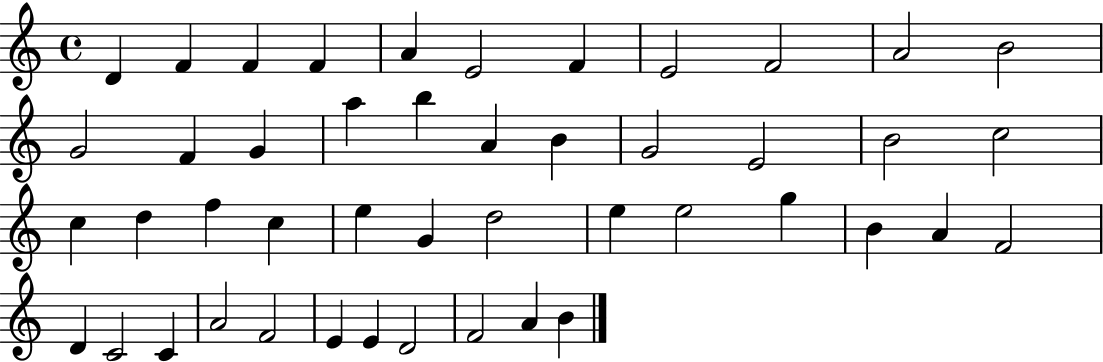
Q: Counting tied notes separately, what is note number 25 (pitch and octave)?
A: F5